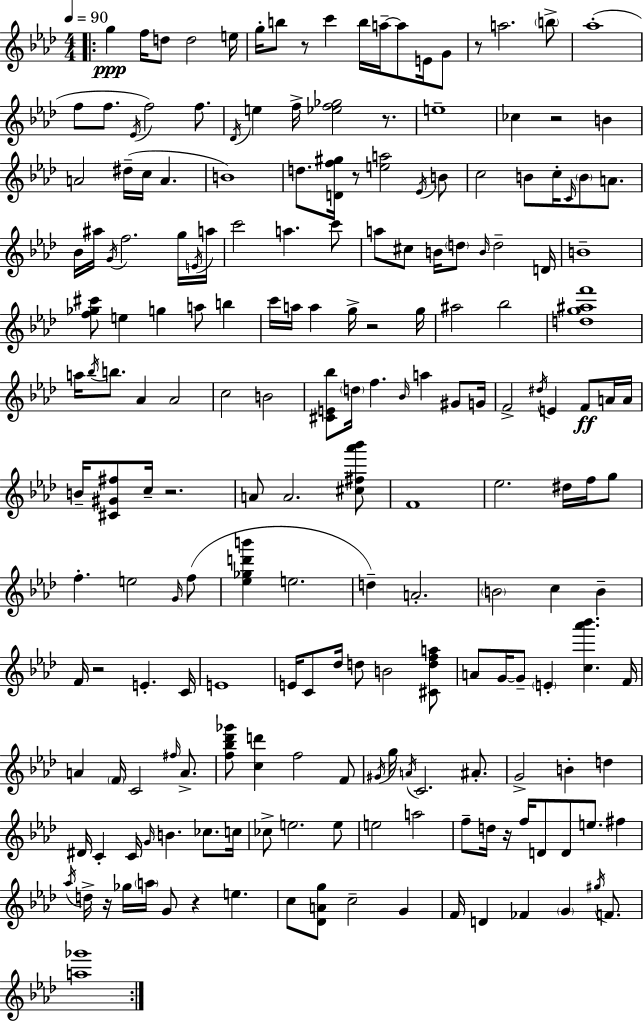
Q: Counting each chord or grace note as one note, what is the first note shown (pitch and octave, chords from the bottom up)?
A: G5